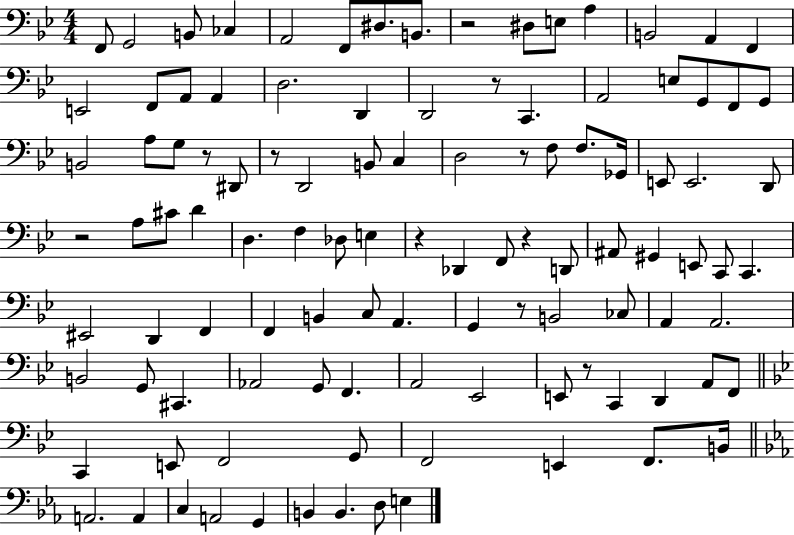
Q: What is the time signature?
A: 4/4